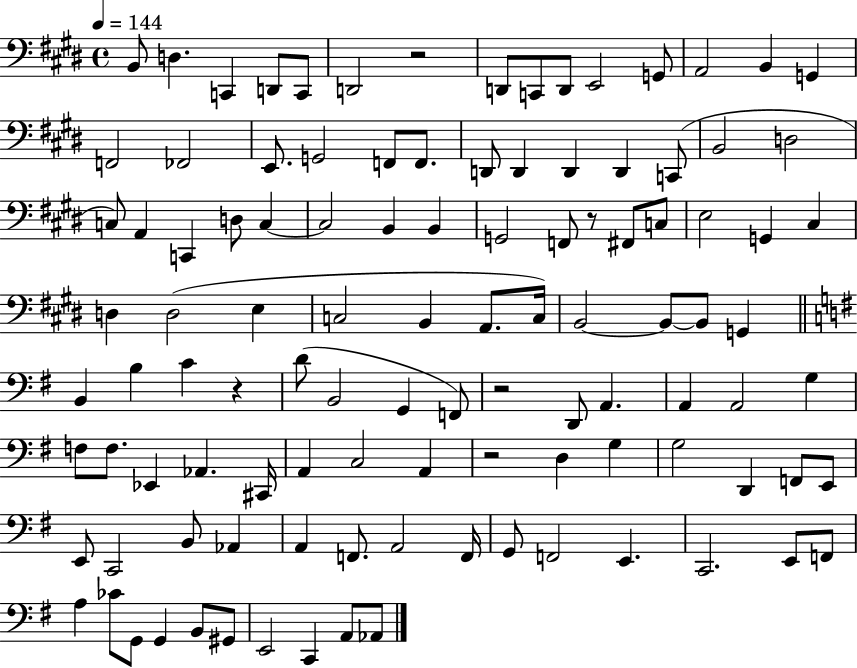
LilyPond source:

{
  \clef bass
  \time 4/4
  \defaultTimeSignature
  \key e \major
  \tempo 4 = 144
  b,8 d4. c,4 d,8 c,8 | d,2 r2 | d,8 c,8 d,8 e,2 g,8 | a,2 b,4 g,4 | \break f,2 fes,2 | e,8. g,2 f,8 f,8. | d,8 d,4 d,4 d,4 c,8( | b,2 d2 | \break c8) a,4 c,4 d8 c4~ | c2 b,4 b,4 | g,2 f,8 r8 fis,8 c8 | e2 g,4 cis4 | \break d4 d2( e4 | c2 b,4 a,8. c16) | b,2~ b,8~ b,8 g,4 | \bar "||" \break \key g \major b,4 b4 c'4 r4 | d'8( b,2 g,4 f,8) | r2 d,8 a,4. | a,4 a,2 g4 | \break f8 f8. ees,4 aes,4. cis,16 | a,4 c2 a,4 | r2 d4 g4 | g2 d,4 f,8 e,8 | \break e,8 c,2 b,8 aes,4 | a,4 f,8. a,2 f,16 | g,8 f,2 e,4. | c,2. e,8 f,8 | \break a4 ces'8 g,8 g,4 b,8 gis,8 | e,2 c,4 a,8 aes,8 | \bar "|."
}